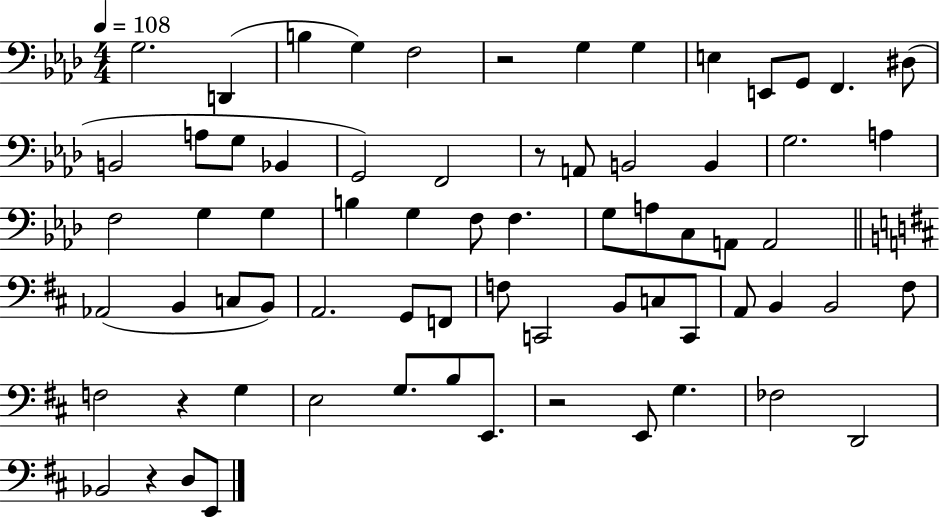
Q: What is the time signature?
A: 4/4